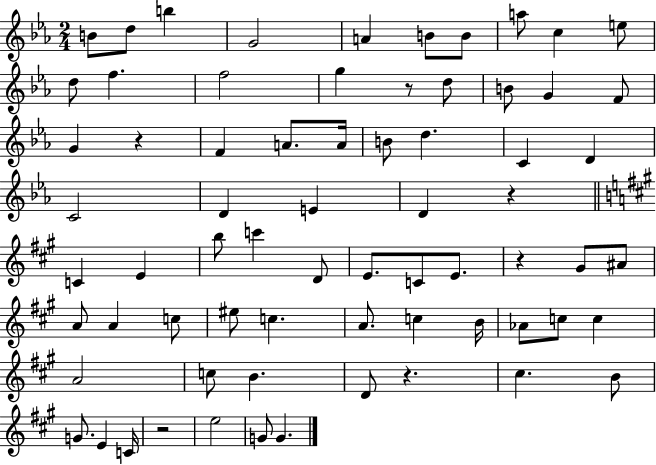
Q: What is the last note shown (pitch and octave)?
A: G4